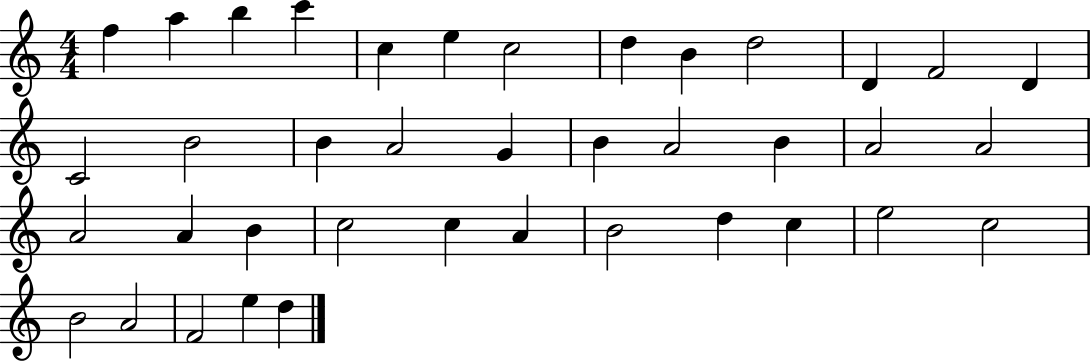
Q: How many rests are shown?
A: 0